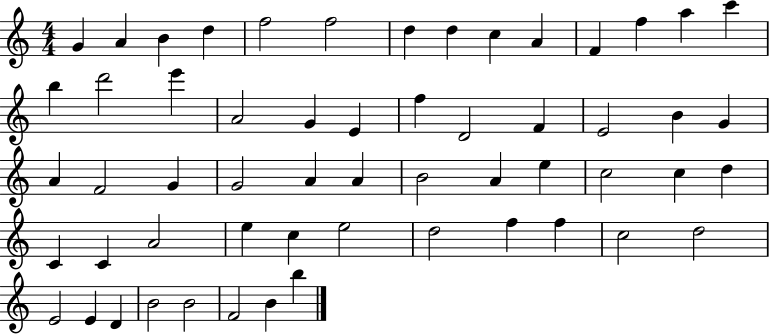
{
  \clef treble
  \numericTimeSignature
  \time 4/4
  \key c \major
  g'4 a'4 b'4 d''4 | f''2 f''2 | d''4 d''4 c''4 a'4 | f'4 f''4 a''4 c'''4 | \break b''4 d'''2 e'''4 | a'2 g'4 e'4 | f''4 d'2 f'4 | e'2 b'4 g'4 | \break a'4 f'2 g'4 | g'2 a'4 a'4 | b'2 a'4 e''4 | c''2 c''4 d''4 | \break c'4 c'4 a'2 | e''4 c''4 e''2 | d''2 f''4 f''4 | c''2 d''2 | \break e'2 e'4 d'4 | b'2 b'2 | f'2 b'4 b''4 | \bar "|."
}